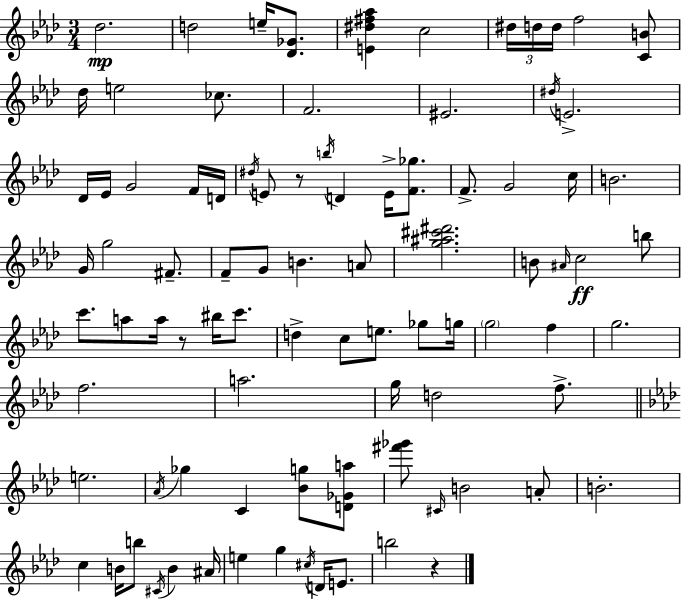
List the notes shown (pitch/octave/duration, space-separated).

Db5/h. D5/h E5/s [Db4,Gb4]/e. [E4,D#5,F#5,Ab5]/q C5/h 3(D#5/s D5/s D5/s) F5/h [C4,B4]/e Db5/s E5/h Cb5/e. F4/h. E#4/h. {D#5/s} E4/h. Db4/s Eb4/s G4/h F4/s D4/s {D#5/s} E4/e R/e {B5/s} D4/q E4/s [F4,Gb5]/e. F4/e. G4/h C5/s B4/h. G4/s G5/h F#4/e. F4/e G4/e B4/q. A4/e [G5,A#5,C#6,D#6]/h. B4/e {A#4/s} C5/h B5/e C6/e. A5/e A5/s R/e B#5/s C6/e. D5/q C5/e E5/e. Gb5/e G5/s G5/h F5/q G5/h. F5/h. A5/h. G5/s D5/h F5/e. E5/h. {Ab4/s} Gb5/q C4/q [Bb4,G5]/e [D4,Gb4,A5]/e [F#6,Gb6]/e {C#4/s} B4/h A4/e B4/h. C5/q B4/s B5/e {C#4/s} B4/q A#4/s E5/q G5/q {C#5/s} D4/s E4/e. B5/h R/q